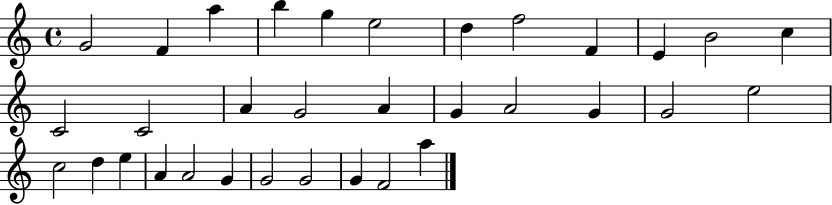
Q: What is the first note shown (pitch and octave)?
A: G4